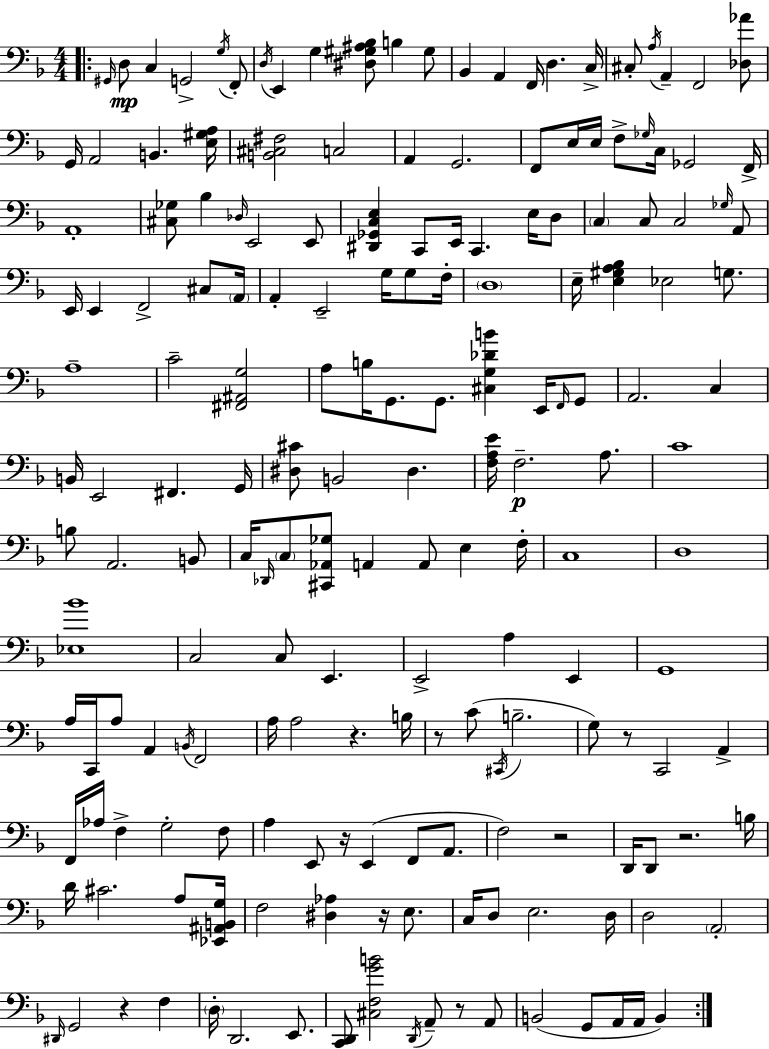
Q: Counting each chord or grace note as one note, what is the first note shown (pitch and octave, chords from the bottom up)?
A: G#2